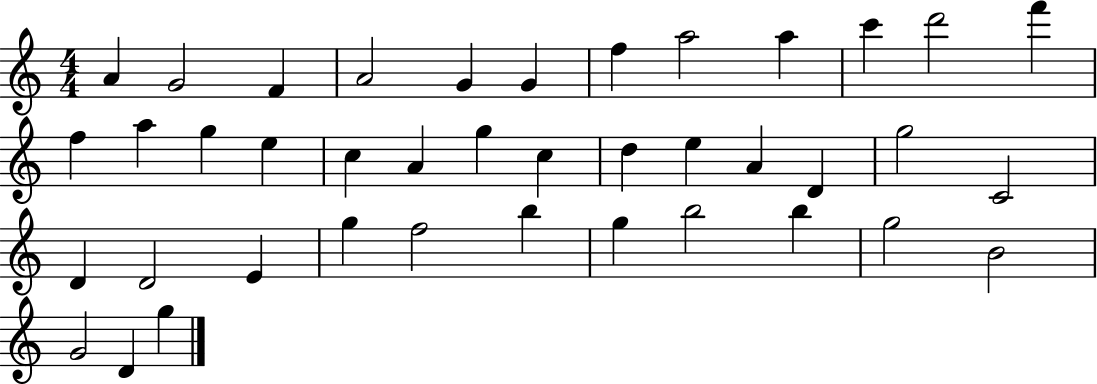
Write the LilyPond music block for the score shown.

{
  \clef treble
  \numericTimeSignature
  \time 4/4
  \key c \major
  a'4 g'2 f'4 | a'2 g'4 g'4 | f''4 a''2 a''4 | c'''4 d'''2 f'''4 | \break f''4 a''4 g''4 e''4 | c''4 a'4 g''4 c''4 | d''4 e''4 a'4 d'4 | g''2 c'2 | \break d'4 d'2 e'4 | g''4 f''2 b''4 | g''4 b''2 b''4 | g''2 b'2 | \break g'2 d'4 g''4 | \bar "|."
}